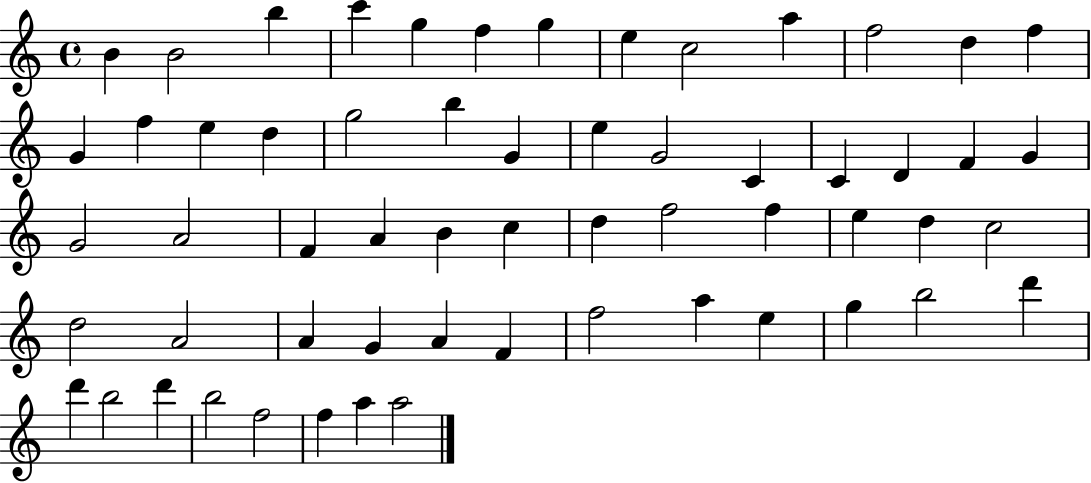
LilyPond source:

{
  \clef treble
  \time 4/4
  \defaultTimeSignature
  \key c \major
  b'4 b'2 b''4 | c'''4 g''4 f''4 g''4 | e''4 c''2 a''4 | f''2 d''4 f''4 | \break g'4 f''4 e''4 d''4 | g''2 b''4 g'4 | e''4 g'2 c'4 | c'4 d'4 f'4 g'4 | \break g'2 a'2 | f'4 a'4 b'4 c''4 | d''4 f''2 f''4 | e''4 d''4 c''2 | \break d''2 a'2 | a'4 g'4 a'4 f'4 | f''2 a''4 e''4 | g''4 b''2 d'''4 | \break d'''4 b''2 d'''4 | b''2 f''2 | f''4 a''4 a''2 | \bar "|."
}